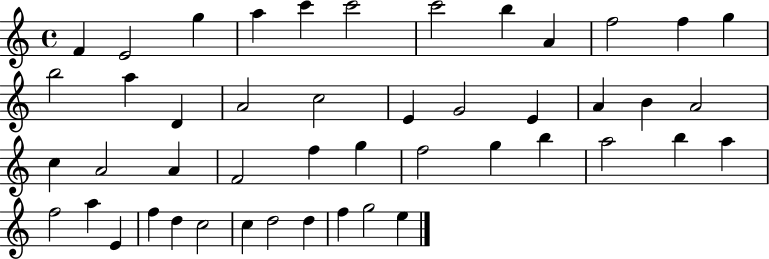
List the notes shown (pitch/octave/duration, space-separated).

F4/q E4/h G5/q A5/q C6/q C6/h C6/h B5/q A4/q F5/h F5/q G5/q B5/h A5/q D4/q A4/h C5/h E4/q G4/h E4/q A4/q B4/q A4/h C5/q A4/h A4/q F4/h F5/q G5/q F5/h G5/q B5/q A5/h B5/q A5/q F5/h A5/q E4/q F5/q D5/q C5/h C5/q D5/h D5/q F5/q G5/h E5/q